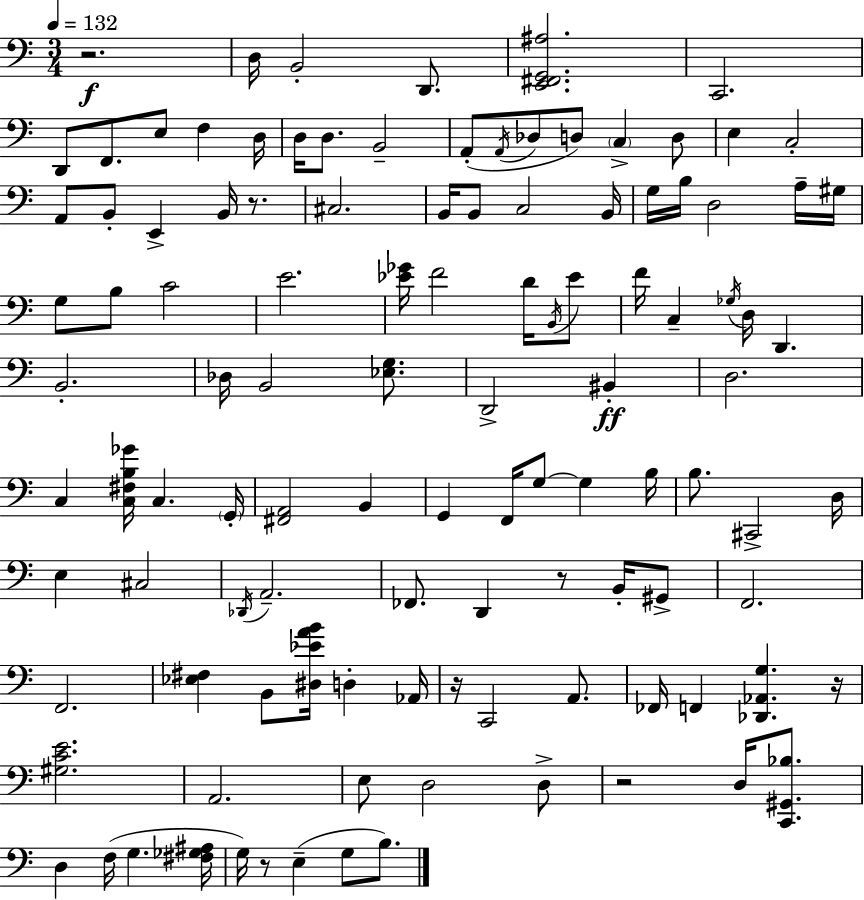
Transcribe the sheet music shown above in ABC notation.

X:1
T:
M:3/4
L:1/8
Q:1/4=132
K:Am clef=bass
!f!z6 | D,/2 .B,,4 D,,3/2 | [E,,^F,,G,,^A,]6 | C,,6 |
D,, F,,3/2 E, F,2 D,/2 | D,/2 D,3/2 !tenuto!B,,4 | (.A,, {/A,,/2} _D, =D,) !accent!C,2 =D, | E,2 .C,4 |
A,, .B,, !accent!E,,2 B,,/2 z3/2 | ^C,6 | B,,/2 B,, C,4 B,,/2 | G,/2 B,/2 D,4 !tenuto!A,/2 ^G,/2 |
G, B, C4 | E6 | [_E_G]/2 F4 D/2 {/B,,/2} _E | F/2 !tenuto!C,2 {/_G,/2} D,/2 D,,3 |
.B,,6 | _D,/2 B,,4 [_E,G,]3/2 | !accent!D,,4 !ff!.^B,,2 | D,6 |
C,2 [C,^F,B,_G]/2 C,3 .=G,,/2 | [^F,,A,,]4 B,,2 | G,,2 F,,/2 G,- G,2 B,/2 | B,3/2 !accent!^C,,4 D,/2 |
E,2 ^C,4 | {/_D,,/2} !tenuto!A,,6 | _F,,3/2 D,,2 z .B,,/2 !accent!^G,, | F,,6 |
F,,6 | [_E,^F,]2 B,, [^D,_EAB]/2 .=D,2 _A,,/2 | z/2 C,,4 A,,3/2 | _F,,/2 =F,,2 [_D,,_A,,G,]3 z/2 |
[^G,CE]6 | A,,6 | E, D,4 !accent!D, | z4 D,/2 [C,,^G,,_B,]3/2 |
D,2 (F,/2 G,3 [^F,_G,^A,]/2 | G,/2) z (!tenuto!E,2 G, B,3/2) |]